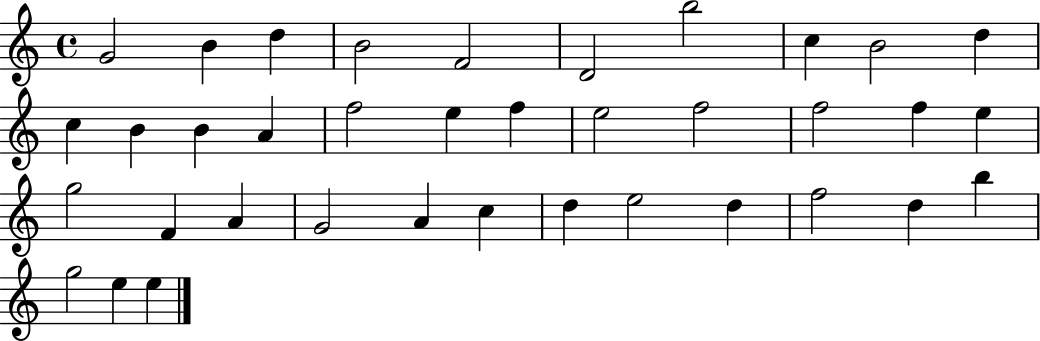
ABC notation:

X:1
T:
M:C
L:1/8
K:C
G4 B2 d2 | B4 F4 | D4 b4 | c2 B4 d2 |
c2 B2 B2 A2 | f4 e2 f2 | e4 f4 | f4 f2 e2 |
g4 F2 A2 | G4 A2 c2 | d2 e4 d2 | f4 d2 b2 |
g4 e2 e2 |]